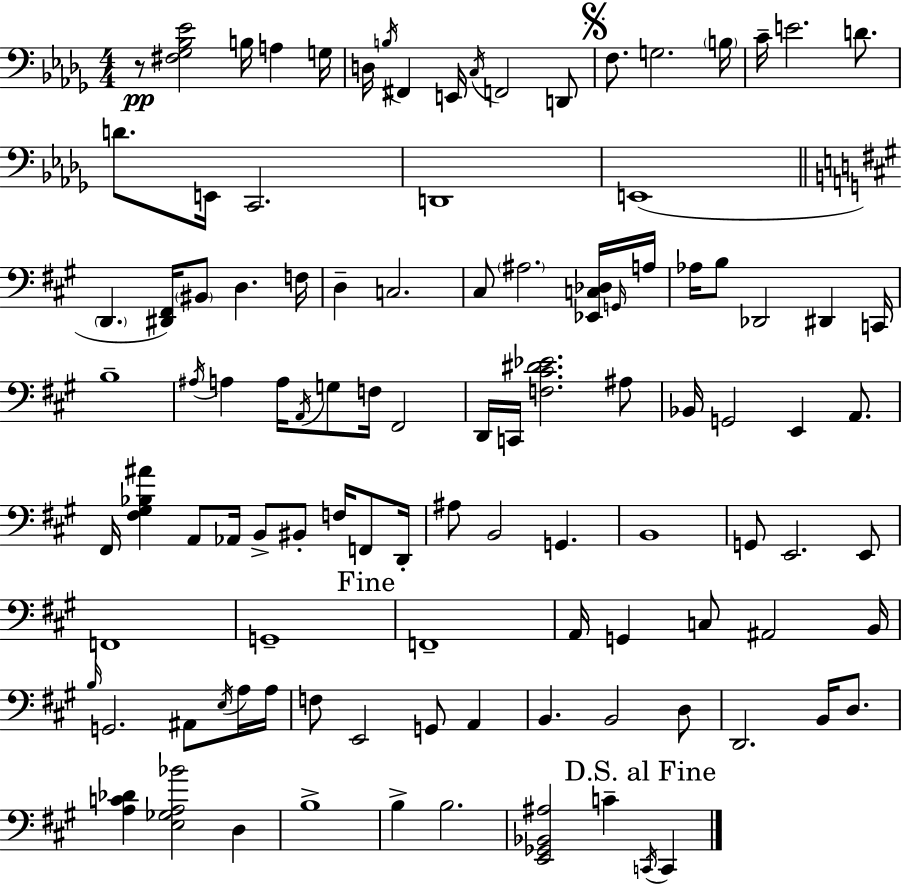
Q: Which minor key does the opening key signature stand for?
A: Bb minor